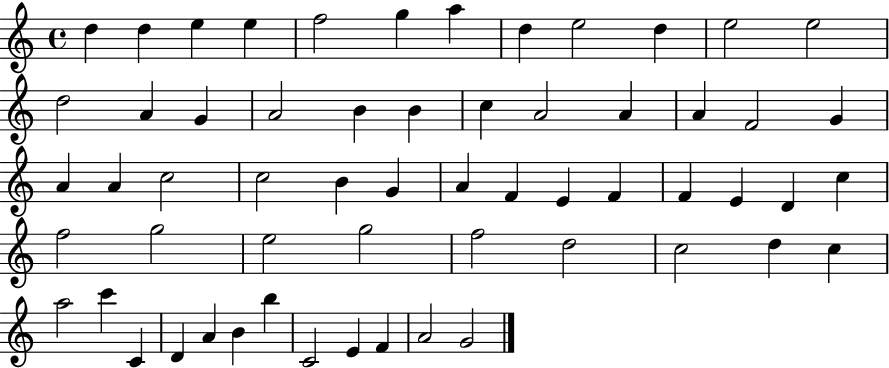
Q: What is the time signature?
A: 4/4